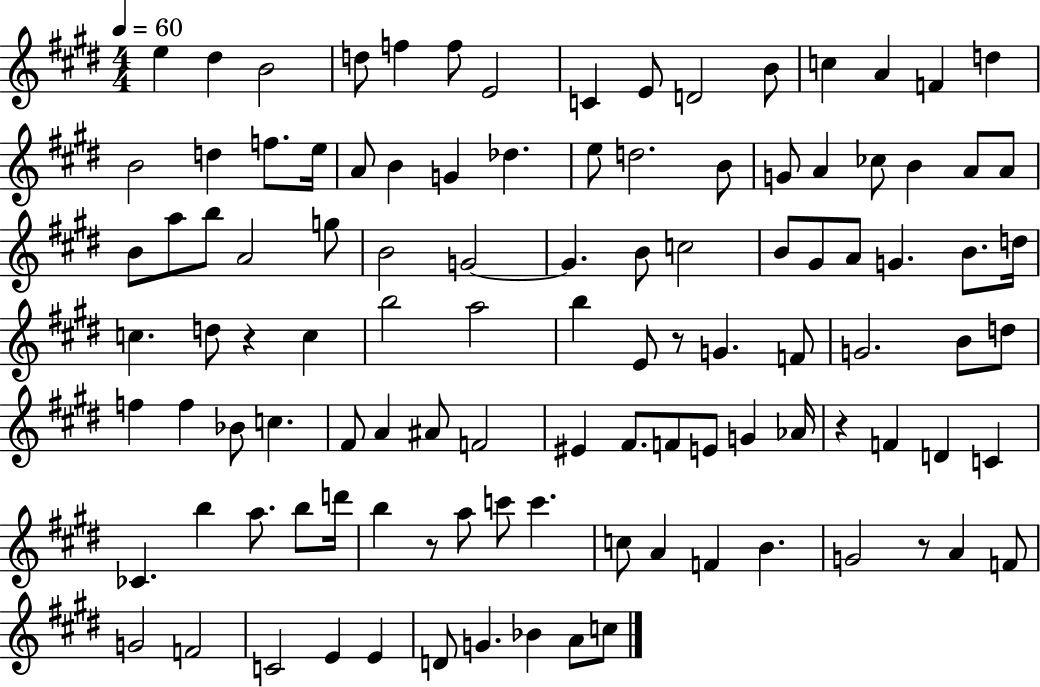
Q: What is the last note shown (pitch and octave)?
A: C5